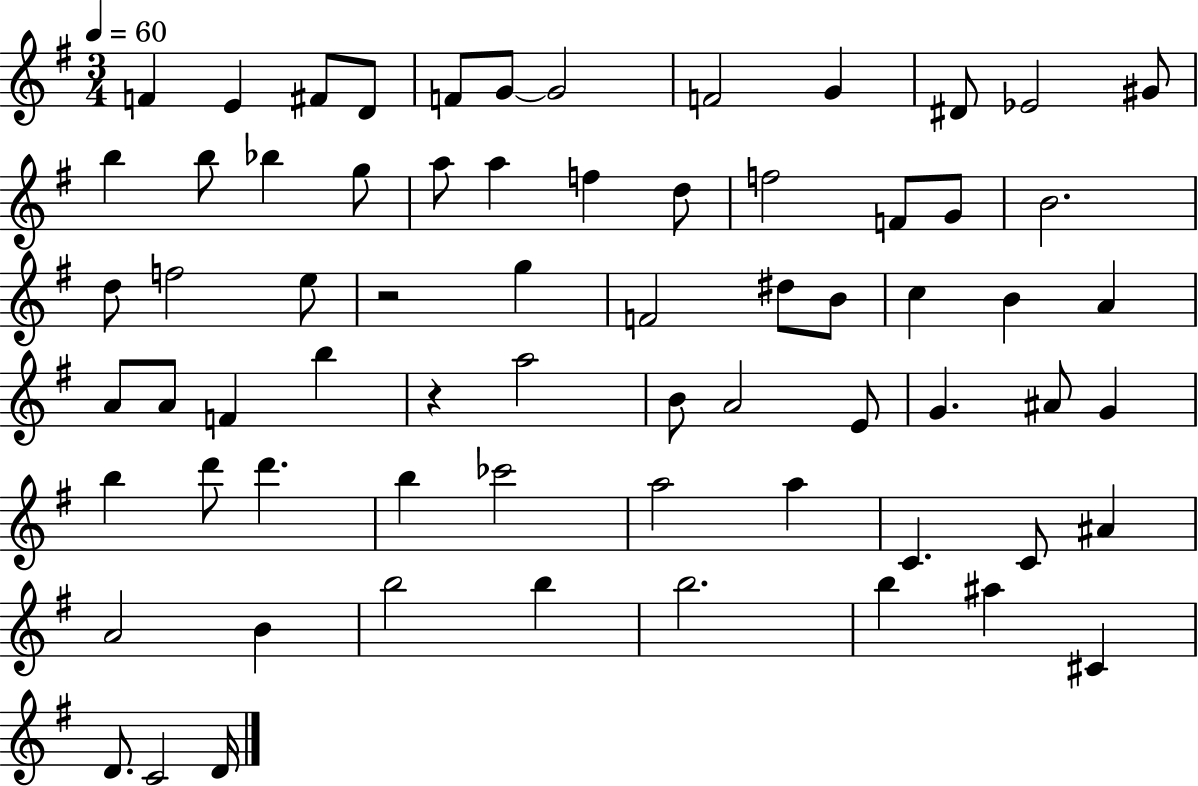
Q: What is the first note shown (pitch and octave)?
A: F4